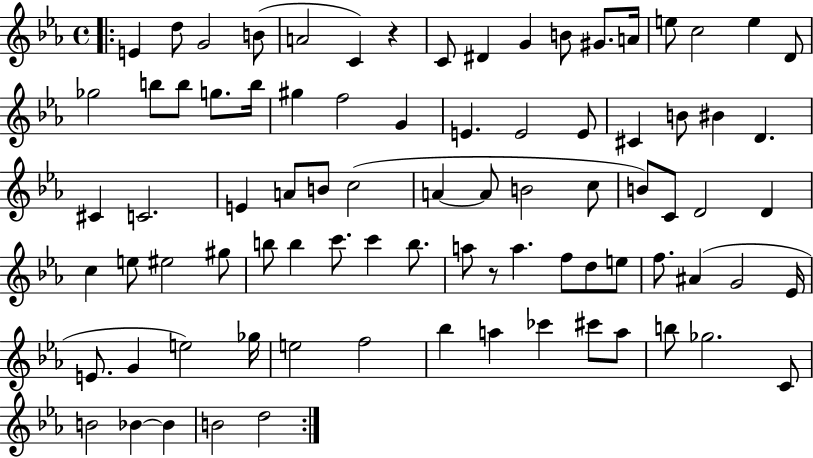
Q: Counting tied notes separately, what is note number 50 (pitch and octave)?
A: B5